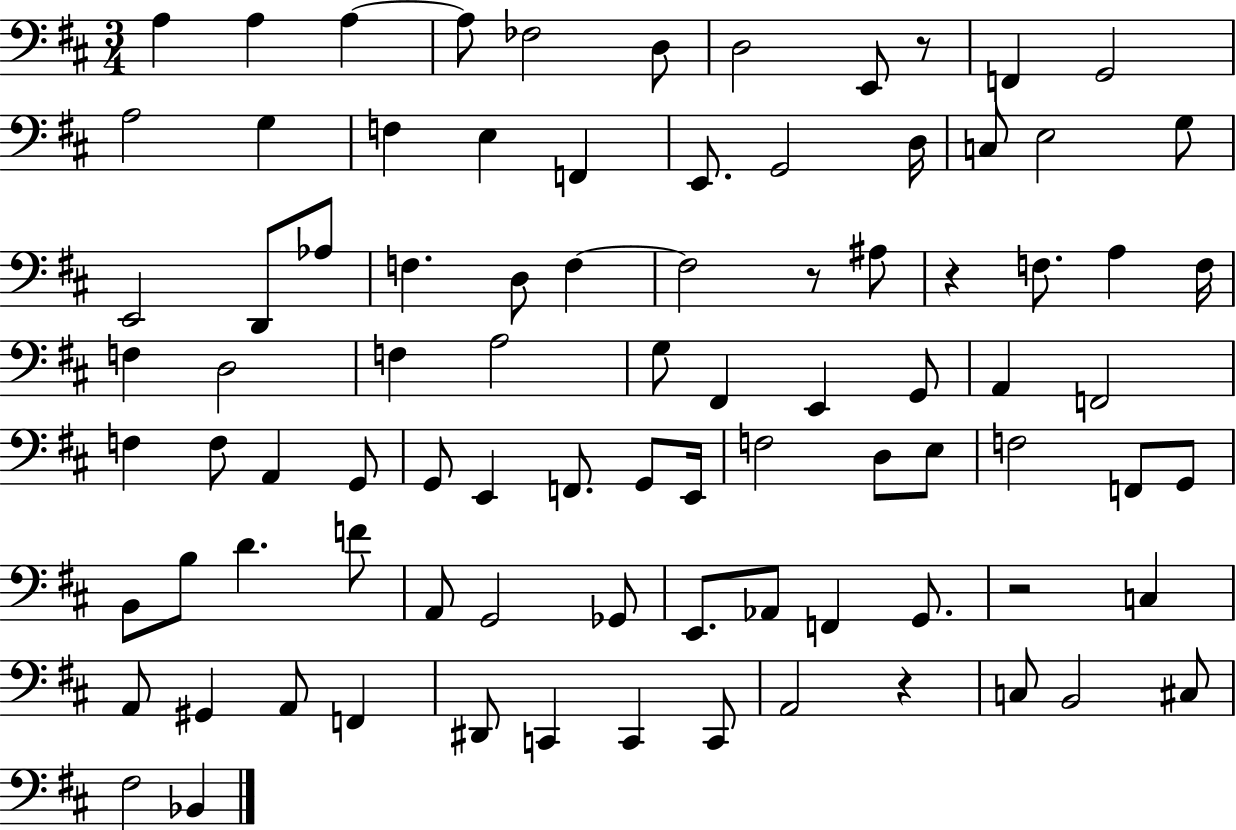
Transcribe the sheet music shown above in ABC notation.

X:1
T:
M:3/4
L:1/8
K:D clef=bass
A,2 A,2 A,2- | A, _F,4 D, | D,4 E,, z | =F,,2 G,,4 |
A,4 G,2 | =F,2 E,2 =F,,2 | E,,3/2 G,,4 D,/2 | =C, E,4 G, |
E,,4 D,, _A, | =F,3 D, =F,2- | =F,4 z ^A, | z2 =F,3/2 A,2 =F,/2 |
=F,2 D,4 | =F,2 A,4 | G, F,,2 E,,2 G,, | A,,2 =F,,4 |
=F,2 =F, A,,2 G,, | G,, E,,2 =F,,3/2 G,, E,,/2 | =F,4 D, E, | =F,4 =F,, G,, |
B,, B, D3 =F | A,, G,,4 _G,, | E,,3/2 _A,, =F,,2 G,,3/2 | z4 =C,2 |
A,, ^G,,2 A,, =F,,2 | ^D,, =C,,2 =C,,2 =C,, | A,,4 z2 | =C, B,,4 ^C, |
F,4 _B,,2 |]